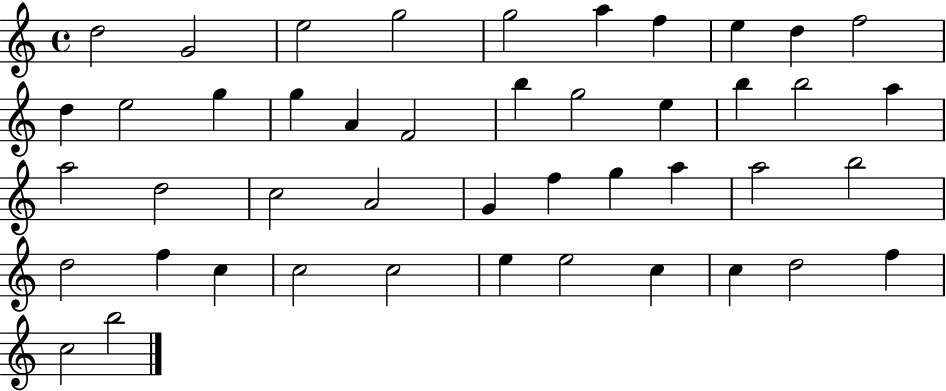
{
  \clef treble
  \time 4/4
  \defaultTimeSignature
  \key c \major
  d''2 g'2 | e''2 g''2 | g''2 a''4 f''4 | e''4 d''4 f''2 | \break d''4 e''2 g''4 | g''4 a'4 f'2 | b''4 g''2 e''4 | b''4 b''2 a''4 | \break a''2 d''2 | c''2 a'2 | g'4 f''4 g''4 a''4 | a''2 b''2 | \break d''2 f''4 c''4 | c''2 c''2 | e''4 e''2 c''4 | c''4 d''2 f''4 | \break c''2 b''2 | \bar "|."
}